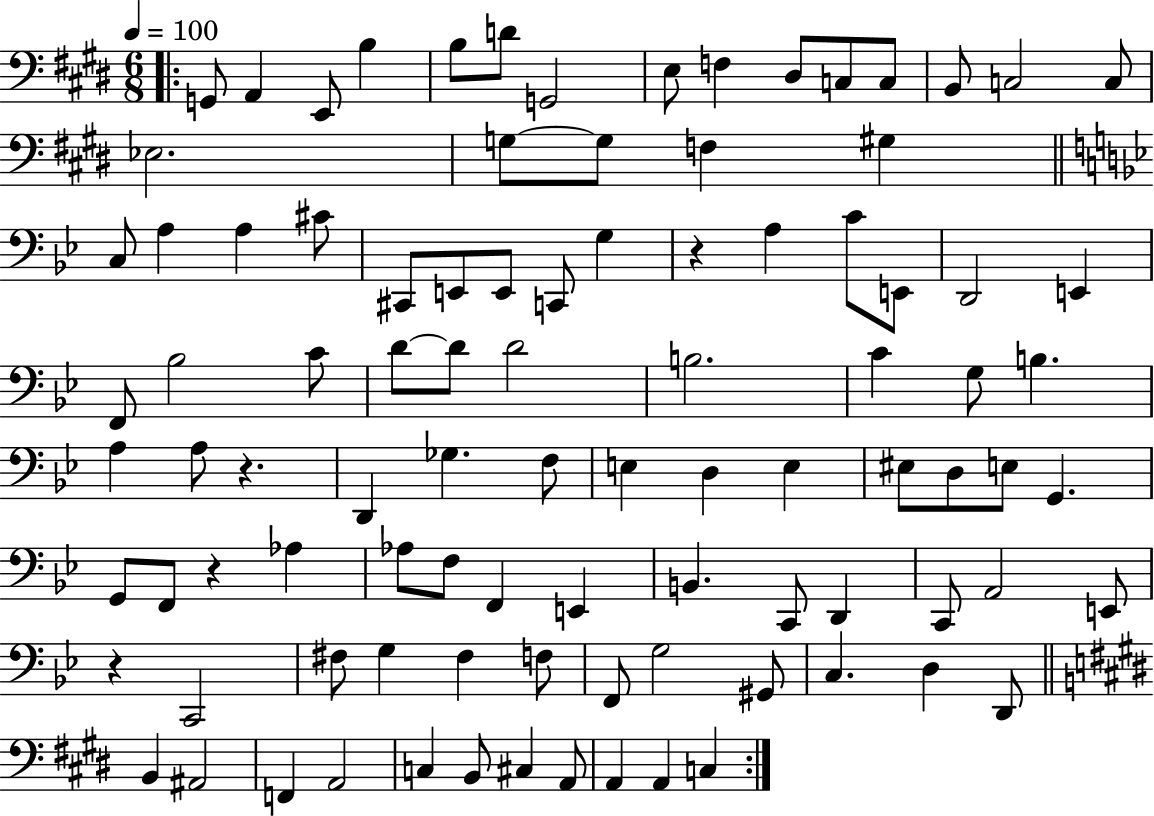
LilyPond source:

{
  \clef bass
  \numericTimeSignature
  \time 6/8
  \key e \major
  \tempo 4 = 100
  \repeat volta 2 { \bar ".|:" g,8 a,4 e,8 b4 | b8 d'8 g,2 | e8 f4 dis8 c8 c8 | b,8 c2 c8 | \break ees2. | g8~ g8 f4 gis4 | \bar "||" \break \key g \minor c8 a4 a4 cis'8 | cis,8 e,8 e,8 c,8 g4 | r4 a4 c'8 e,8 | d,2 e,4 | \break f,8 bes2 c'8 | d'8~ d'8 d'2 | b2. | c'4 g8 b4. | \break a4 a8 r4. | d,4 ges4. f8 | e4 d4 e4 | eis8 d8 e8 g,4. | \break g,8 f,8 r4 aes4 | aes8 f8 f,4 e,4 | b,4. c,8 d,4 | c,8 a,2 e,8 | \break r4 c,2 | fis8 g4 fis4 f8 | f,8 g2 gis,8 | c4. d4 d,8 | \break \bar "||" \break \key e \major b,4 ais,2 | f,4 a,2 | c4 b,8 cis4 a,8 | a,4 a,4 c4 | \break }
}